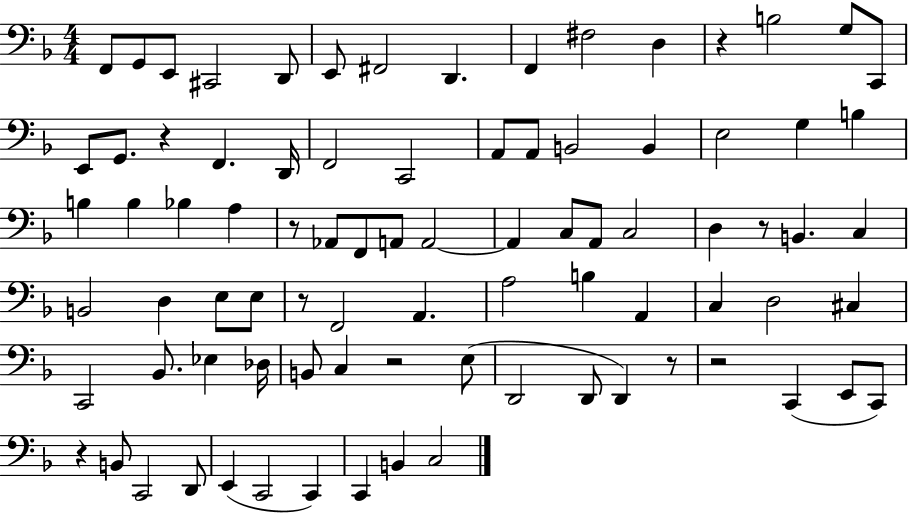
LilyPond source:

{
  \clef bass
  \numericTimeSignature
  \time 4/4
  \key f \major
  f,8 g,8 e,8 cis,2 d,8 | e,8 fis,2 d,4. | f,4 fis2 d4 | r4 b2 g8 c,8 | \break e,8 g,8. r4 f,4. d,16 | f,2 c,2 | a,8 a,8 b,2 b,4 | e2 g4 b4 | \break b4 b4 bes4 a4 | r8 aes,8 f,8 a,8 a,2~ | a,4 c8 a,8 c2 | d4 r8 b,4. c4 | \break b,2 d4 e8 e8 | r8 f,2 a,4. | a2 b4 a,4 | c4 d2 cis4 | \break c,2 bes,8. ees4 des16 | b,8 c4 r2 e8( | d,2 d,8 d,4) r8 | r2 c,4( e,8 c,8) | \break r4 b,8 c,2 d,8 | e,4( c,2 c,4) | c,4 b,4 c2 | \bar "|."
}